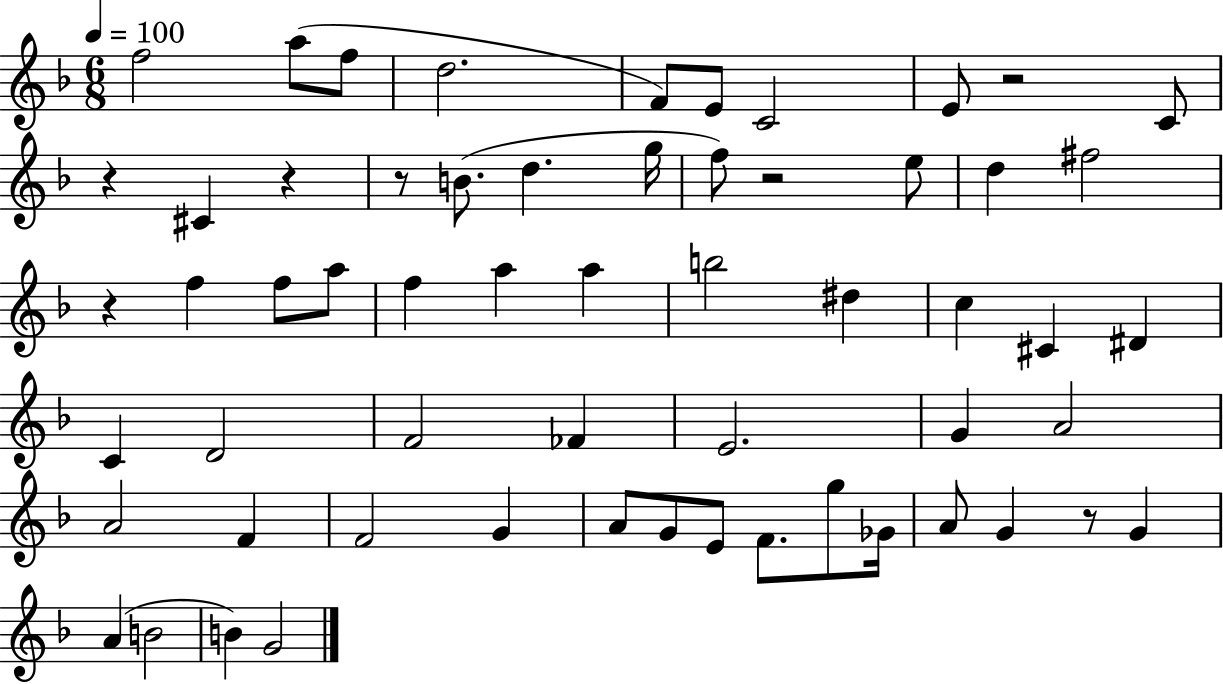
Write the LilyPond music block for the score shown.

{
  \clef treble
  \numericTimeSignature
  \time 6/8
  \key f \major
  \tempo 4 = 100
  f''2 a''8( f''8 | d''2. | f'8) e'8 c'2 | e'8 r2 c'8 | \break r4 cis'4 r4 | r8 b'8.( d''4. g''16 | f''8) r2 e''8 | d''4 fis''2 | \break r4 f''4 f''8 a''8 | f''4 a''4 a''4 | b''2 dis''4 | c''4 cis'4 dis'4 | \break c'4 d'2 | f'2 fes'4 | e'2. | g'4 a'2 | \break a'2 f'4 | f'2 g'4 | a'8 g'8 e'8 f'8. g''8 ges'16 | a'8 g'4 r8 g'4 | \break a'4( b'2 | b'4) g'2 | \bar "|."
}